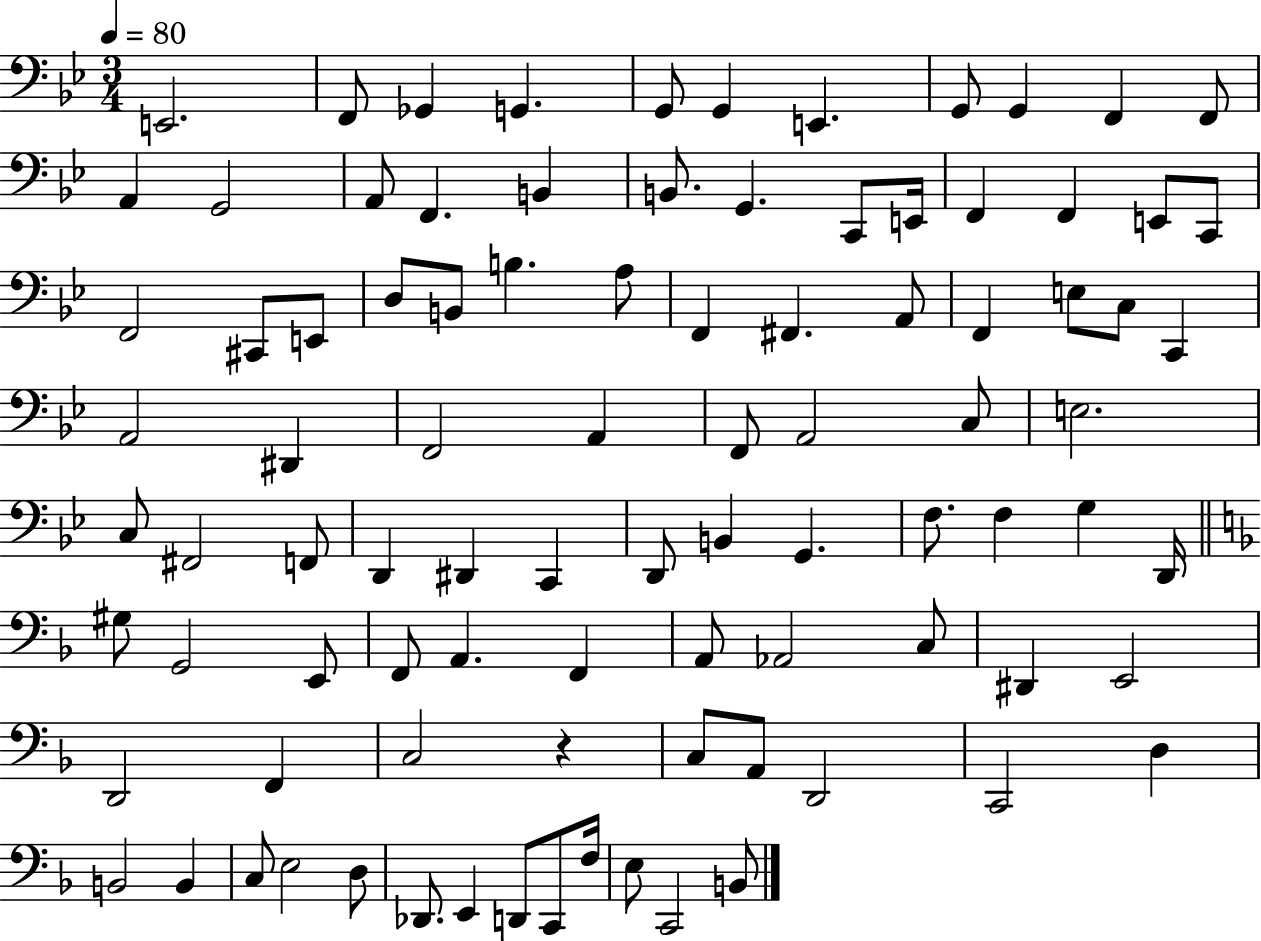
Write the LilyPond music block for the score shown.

{
  \clef bass
  \numericTimeSignature
  \time 3/4
  \key bes \major
  \tempo 4 = 80
  e,2. | f,8 ges,4 g,4. | g,8 g,4 e,4. | g,8 g,4 f,4 f,8 | \break a,4 g,2 | a,8 f,4. b,4 | b,8. g,4. c,8 e,16 | f,4 f,4 e,8 c,8 | \break f,2 cis,8 e,8 | d8 b,8 b4. a8 | f,4 fis,4. a,8 | f,4 e8 c8 c,4 | \break a,2 dis,4 | f,2 a,4 | f,8 a,2 c8 | e2. | \break c8 fis,2 f,8 | d,4 dis,4 c,4 | d,8 b,4 g,4. | f8. f4 g4 d,16 | \break \bar "||" \break \key f \major gis8 g,2 e,8 | f,8 a,4. f,4 | a,8 aes,2 c8 | dis,4 e,2 | \break d,2 f,4 | c2 r4 | c8 a,8 d,2 | c,2 d4 | \break b,2 b,4 | c8 e2 d8 | des,8. e,4 d,8 c,8 f16 | e8 c,2 b,8 | \break \bar "|."
}